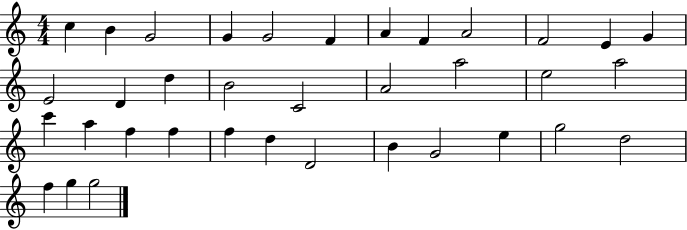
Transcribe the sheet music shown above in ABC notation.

X:1
T:
M:4/4
L:1/8
K:C
c2 B2 G4 | G2 G4 F2 | A2 F2 A4 | F4 E2 G2 |
E4 D2 d2 | B4 C4 | A4 a4 | e4 a4 |
c'2 a2 f2 f2 | f2 d2 D4 | B2 G4 e2 | g4 d4 |
f2 g2 g4 |]